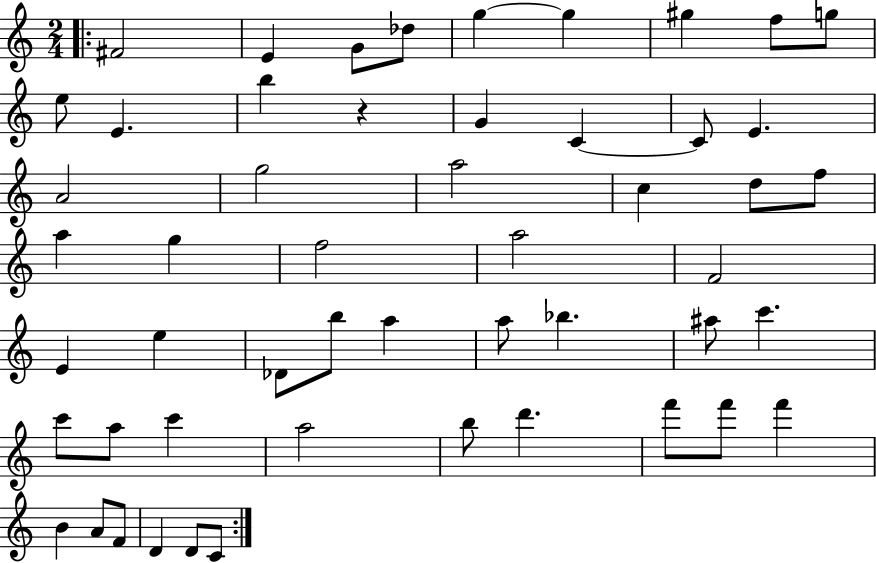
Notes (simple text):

F#4/h E4/q G4/e Db5/e G5/q G5/q G#5/q F5/e G5/e E5/e E4/q. B5/q R/q G4/q C4/q C4/e E4/q. A4/h G5/h A5/h C5/q D5/e F5/e A5/q G5/q F5/h A5/h F4/h E4/q E5/q Db4/e B5/e A5/q A5/e Bb5/q. A#5/e C6/q. C6/e A5/e C6/q A5/h B5/e D6/q. F6/e F6/e F6/q B4/q A4/e F4/e D4/q D4/e C4/e